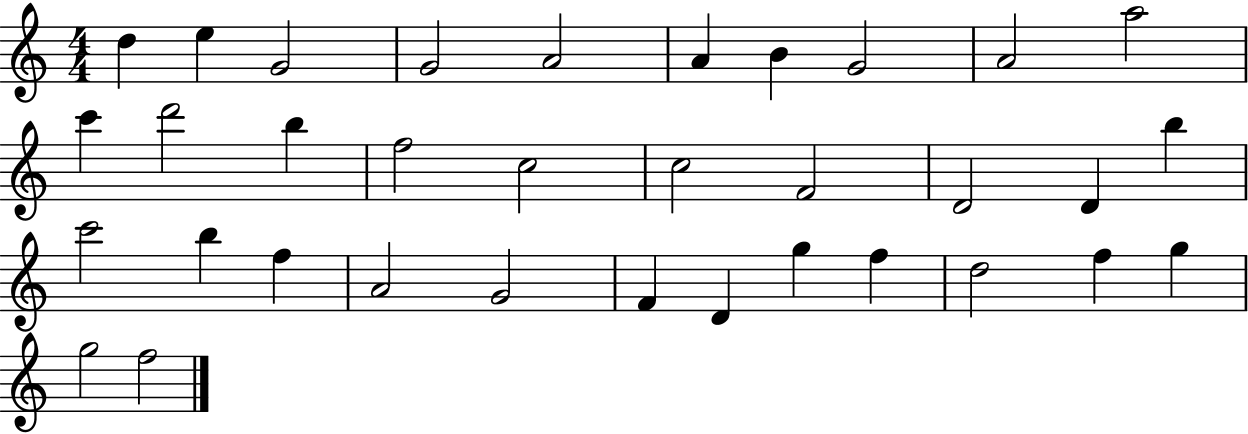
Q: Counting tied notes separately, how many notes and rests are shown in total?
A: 34